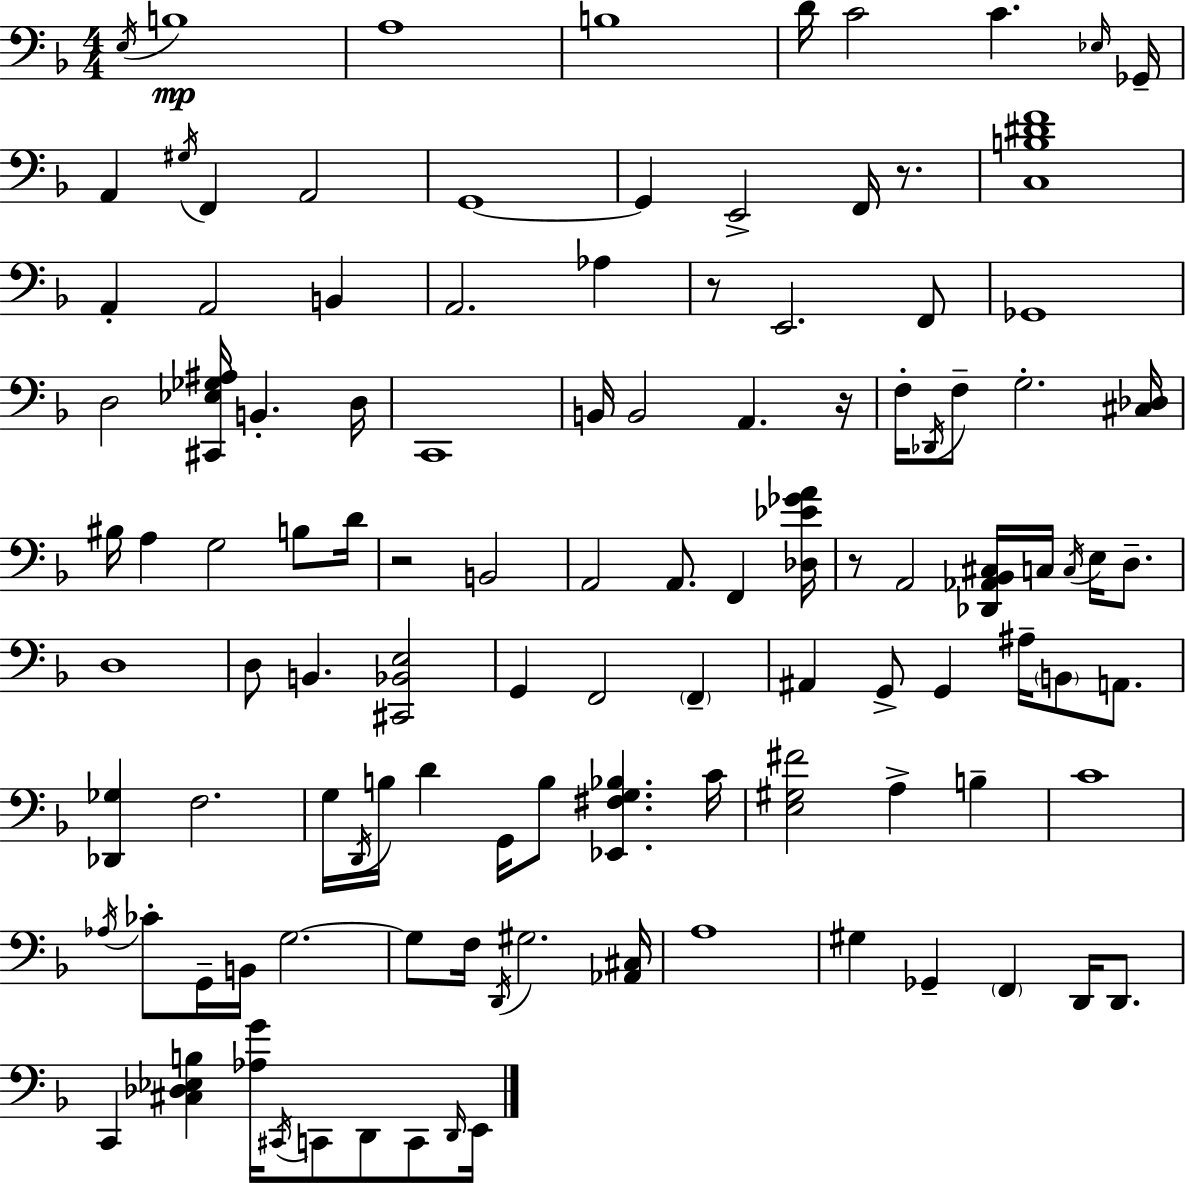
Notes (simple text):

{E3/s} B3/w A3/w B3/w D4/s C4/h C4/q. {Eb3/s} Gb2/s A2/q {G#3/s} F2/q A2/h G2/w G2/q E2/h F2/s R/e. [C3,B3,D#4,F4]/w A2/q A2/h B2/q A2/h. Ab3/q R/e E2/h. F2/e Gb2/w D3/h [C#2,Eb3,Gb3,A#3]/s B2/q. D3/s C2/w B2/s B2/h A2/q. R/s F3/s {Db2/s} F3/e G3/h. [C#3,Db3]/s B#3/s A3/q G3/h B3/e D4/s R/h B2/h A2/h A2/e. F2/q [Db3,Eb4,Gb4,A4]/s R/e A2/h [Db2,Ab2,Bb2,C#3]/s C3/s {C3/s} E3/s D3/e. D3/w D3/e B2/q. [C#2,Bb2,E3]/h G2/q F2/h F2/q A#2/q G2/e G2/q A#3/s B2/e A2/e. [Db2,Gb3]/q F3/h. G3/s {D2/s} B3/s D4/q G2/s B3/e [Eb2,F#3,G3,Bb3]/q. C4/s [E3,G#3,F#4]/h A3/q B3/q C4/w {Ab3/s} Cb4/e G2/s B2/s G3/h. G3/e F3/s {D2/s} G#3/h. [Ab2,C#3]/s A3/w G#3/q Gb2/q F2/q D2/s D2/e. C2/q [C#3,Db3,Eb3,B3]/q [Ab3,G4]/s {C#2/s} C2/e D2/e C2/e {D2/s} E2/s